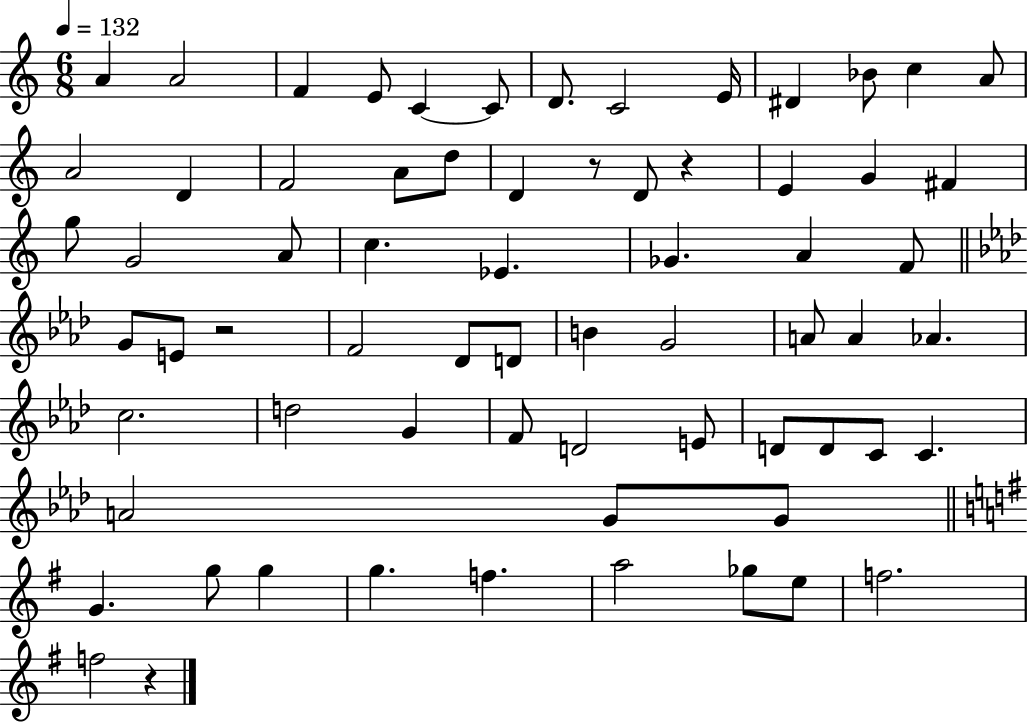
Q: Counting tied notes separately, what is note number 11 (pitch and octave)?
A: Bb4